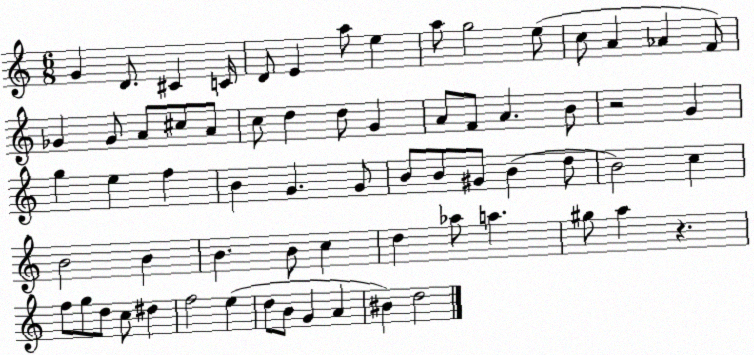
X:1
T:
M:6/8
L:1/8
K:C
G2 D3/2 ^C2 =C/2 | D E2 a e2 | a g4 (e | c A2 _A2 F) |
_G2 _G A ^c A | c d2 d G2 | A F A3 B | z4 G2 |
g2 e2 f2 | B2 G3 G | B B ^G (B2 d | B4) c2 |
B4 B2 | B3 B c2 | d2 _a =a3 | ^g a2 z3 |
f g d c ^d2 | f4 (e2 | d B G2 A2 | ^B2) d4 |]